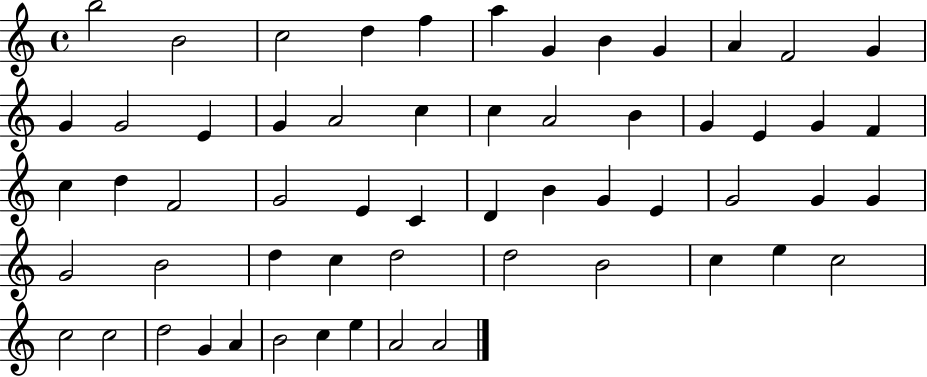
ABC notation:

X:1
T:
M:C
L:1/8
K:C
b4 B4 | c4 d2 f2 | a2 G2 B2 G2 | A2 F4 G2 |
G2 G4 E2 | G2 A4 c2 | c2 A4 B2 | G2 E2 G2 F2 |
c2 d2 F4 | G4 E2 C2 | D2 B2 G2 E2 | G4 G2 G2 |
G4 B4 | d2 c2 d4 | d4 B4 | c2 e2 c4 |
c4 c4 | d4 G2 A2 | B4 c2 e2 | A4 A4 |]